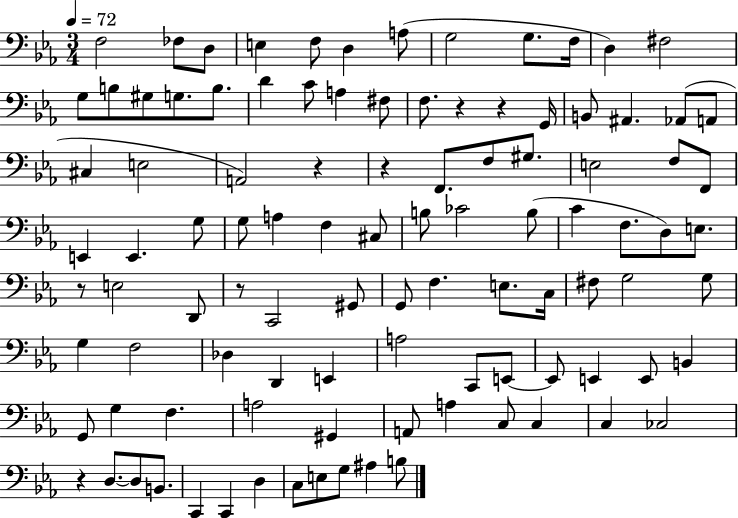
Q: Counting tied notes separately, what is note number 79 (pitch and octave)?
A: A2